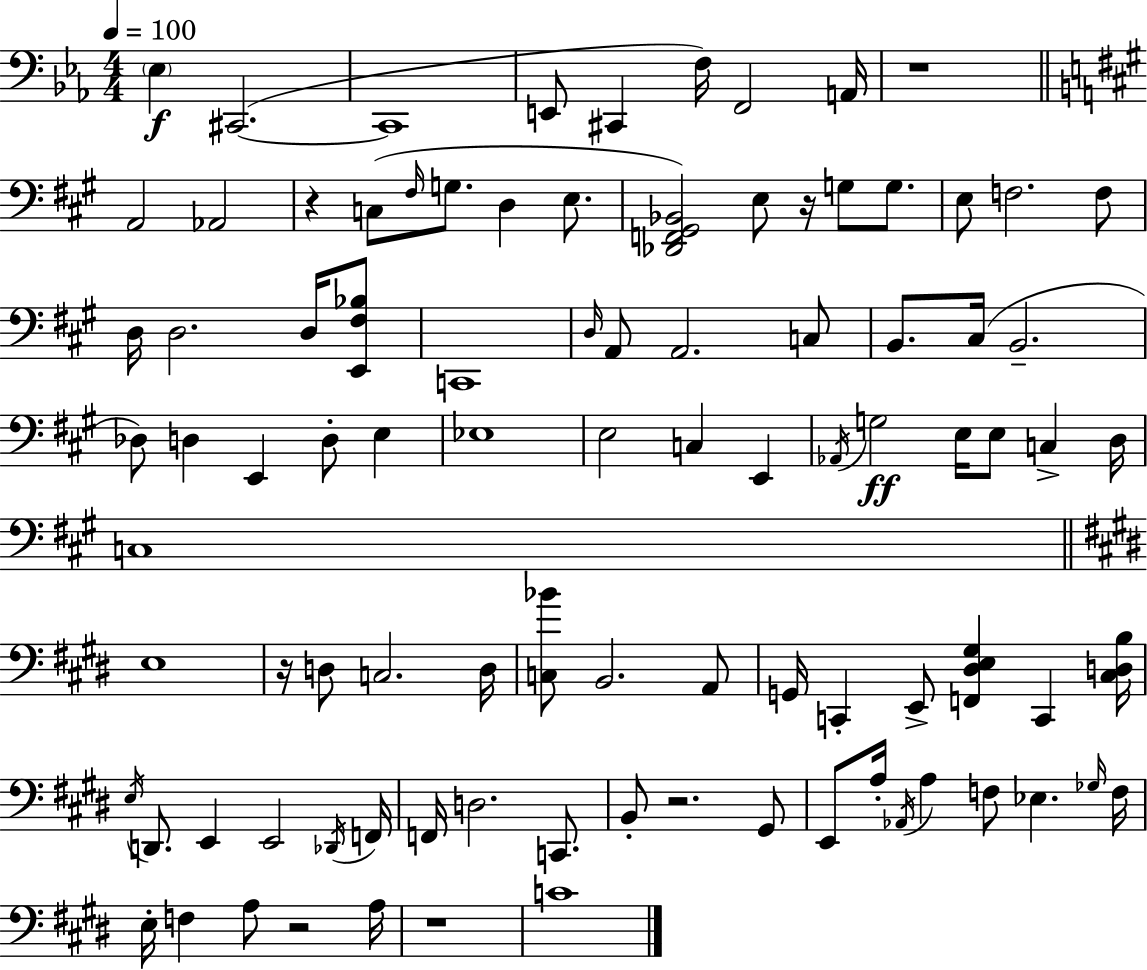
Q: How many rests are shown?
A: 7